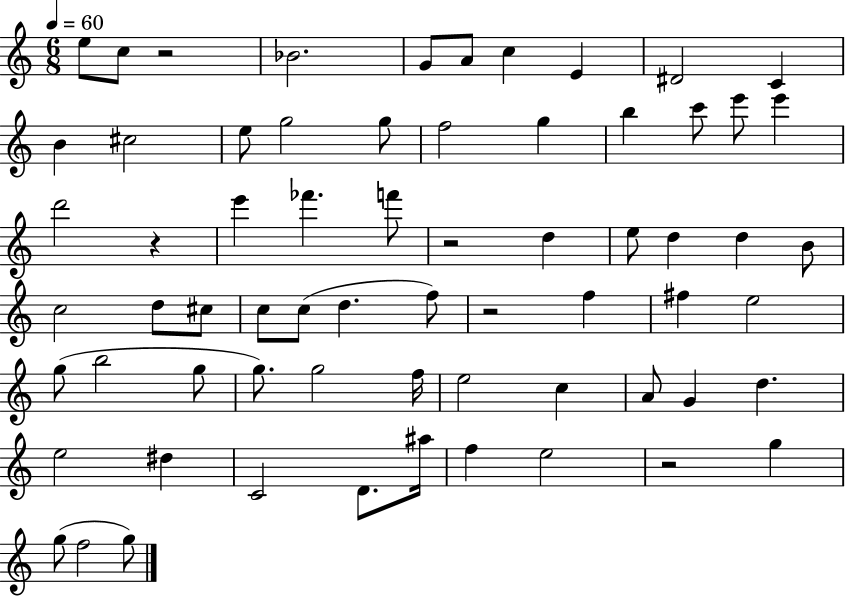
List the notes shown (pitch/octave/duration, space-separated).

E5/e C5/e R/h Bb4/h. G4/e A4/e C5/q E4/q D#4/h C4/q B4/q C#5/h E5/e G5/h G5/e F5/h G5/q B5/q C6/e E6/e E6/q D6/h R/q E6/q Fb6/q. F6/e R/h D5/q E5/e D5/q D5/q B4/e C5/h D5/e C#5/e C5/e C5/e D5/q. F5/e R/h F5/q F#5/q E5/h G5/e B5/h G5/e G5/e. G5/h F5/s E5/h C5/q A4/e G4/q D5/q. E5/h D#5/q C4/h D4/e. A#5/s F5/q E5/h R/h G5/q G5/e F5/h G5/e